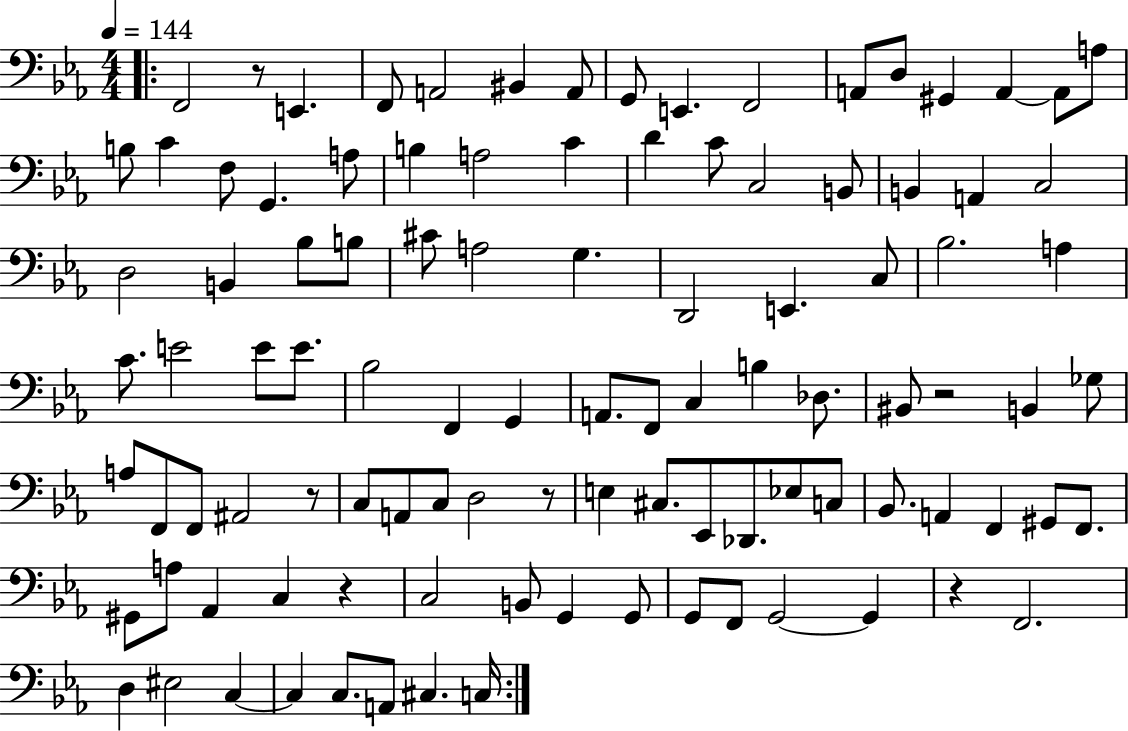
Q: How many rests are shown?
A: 6